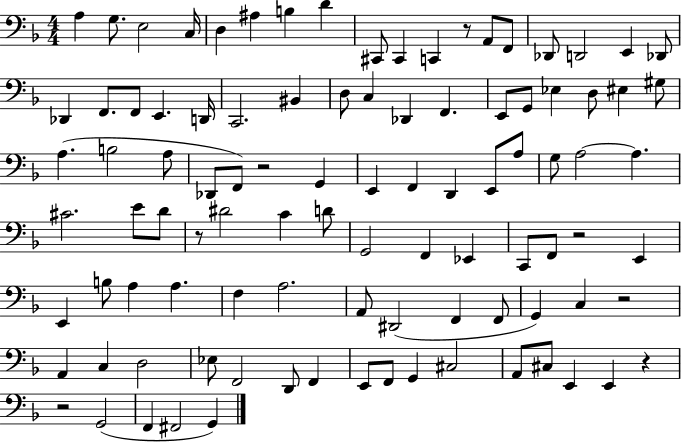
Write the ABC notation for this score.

X:1
T:
M:4/4
L:1/8
K:F clef=bass
A,2 G,3/2 E,4 C,/2 | D,2 ^A,2 =B,2 D2 | ^C,, ^C,,2 =C,,2 z A,, F,, | _D,, =D,,4 E,,2 _D,, |
_D,,2 F,,3/2 F,, E,,3 =D,,/2 | C,,6 ^B,,2 | D, C,2 _D,,2 F,,3 | E,, G,, _E,2 D, ^E,2 ^G, |
(A,3 =B,4 A, | _D,, F,,) z4 G,,2 | E,,2 F,,2 D,,2 E,, A, | G, A,4- A,3 |
^C6 E D | z ^D4 C2 =D | G,,4 F,,2 _E,,2 | C,, F,, z4 E,,2 |
E,,2 =B, A,2 A,3 | F,2 A,6 | A,, (^D,,4 F,,2 F,, | G,,2) C,2 z4 |
A,,2 C,2 D,4 | _E, F,,4 D,, F,,2 | E,, F,, G,,2 ^C,4 | A,, ^C, E,,2 E,,2 z2 |
z4 (G,,4 | F,,2 ^F,,4 G,,2) |]